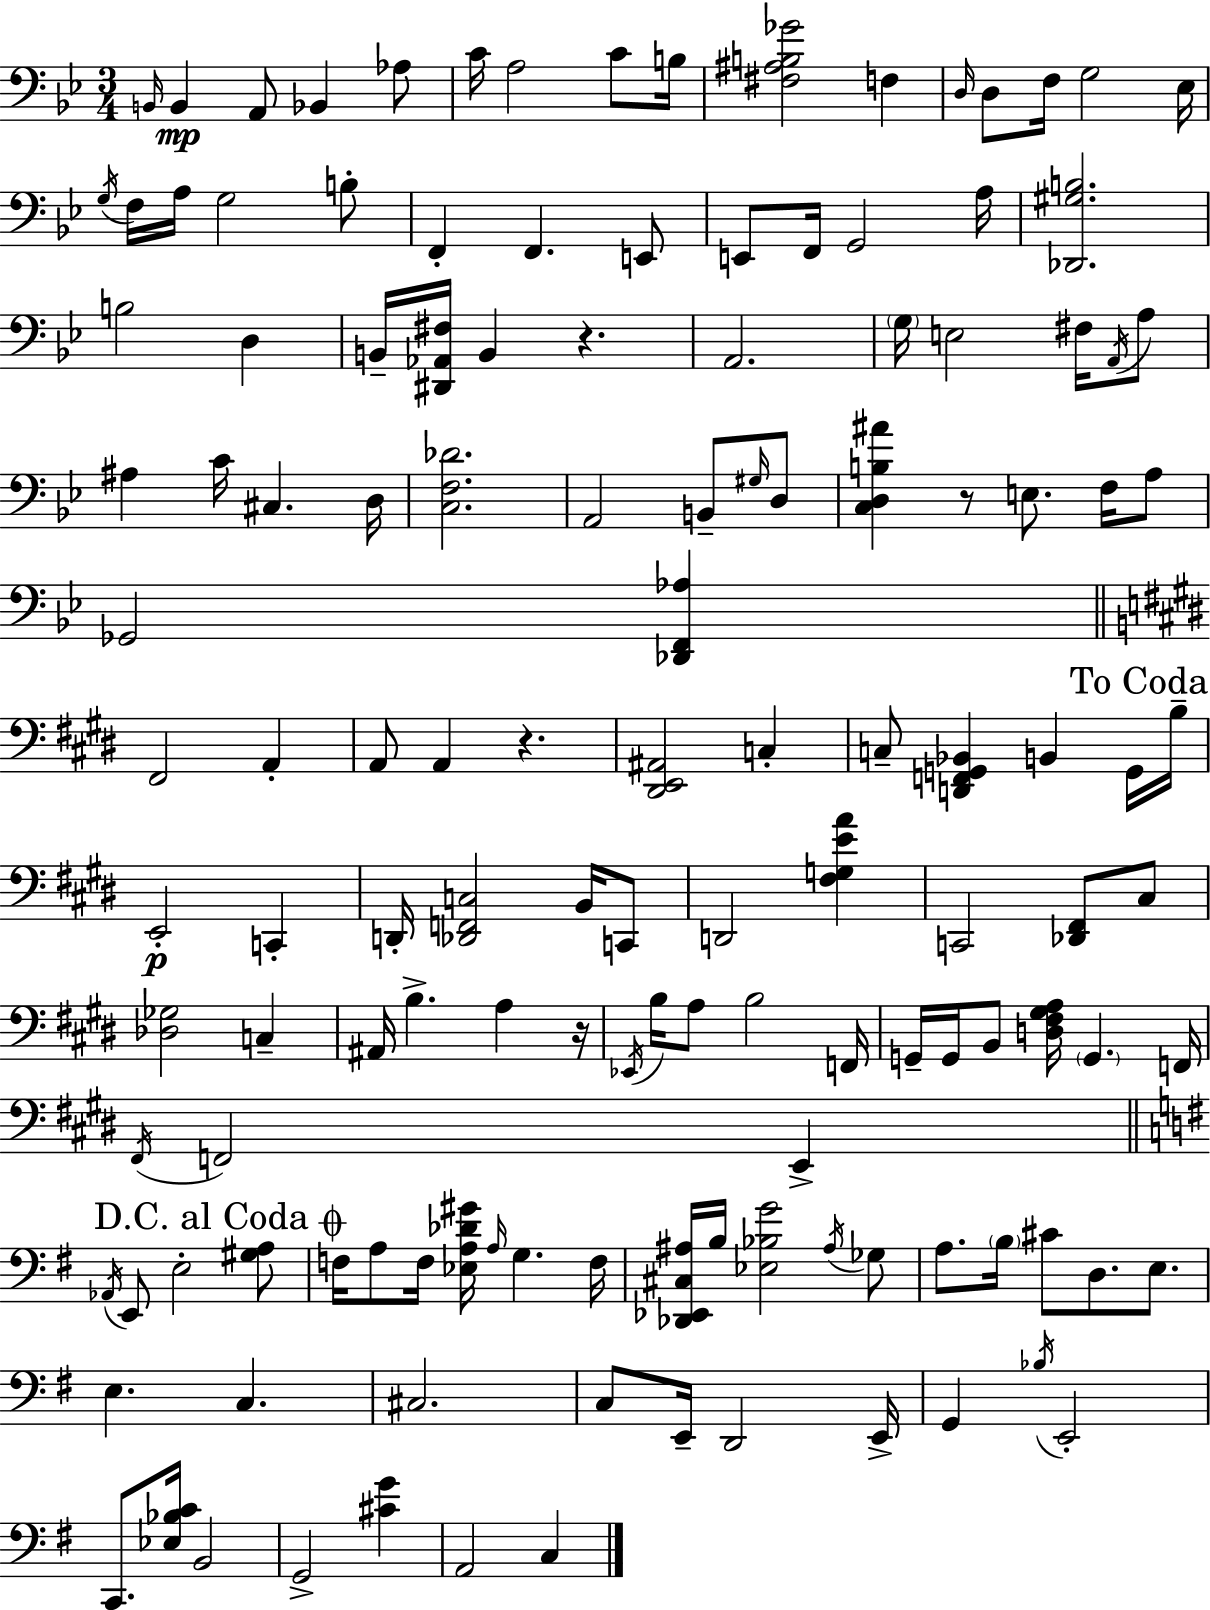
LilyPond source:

{
  \clef bass
  \numericTimeSignature
  \time 3/4
  \key g \minor
  \grace { b,16 }\mp b,4 a,8 bes,4 aes8 | c'16 a2 c'8 b16 | <fis ais b ges'>2 f4 | \grace { d16 } d8 f16 g2 ees16 | \break \acciaccatura { g16 } f16 a16 g2 b8-. | f,4-. f,4. e,8 | e,8 f,16 g,2 a16 | <des, gis b>2. | \break b2 d4 | b,16-- <dis, aes, fis>16 b,4 r4. | a,2. | \parenthesize g16 e2 fis16 \acciaccatura { a,16 } a8 | \break ais4 c'16 cis4. d16 | <c f des'>2. | a,2 b,8-- \grace { gis16 } d8 | <c d b ais'>4 r8 e8. f16 a8 | \break ges,2 <des, f, aes>4 | \bar "||" \break \key e \major fis,2 a,4-. | a,8 a,4 r4. | <dis, e, ais,>2 c4-. | c8-- <d, f, g, bes,>4 b,4 g,16 b16-- | \break \once \override Score.RehearsalMark.break-visibility = #begin-of-line-invisible \once \override Score.RehearsalMark.self-alignment-X = #RIGHT \mark "To Coda" e,2-.\p c,4-. | d,16-. <des, f, c>2 b,16 c,8 | d,2 <fis g e' a'>4 | c,2 <des, fis,>8 cis8 | \break <des ges>2 c4-- | ais,16 b4.-> a4 r16 | \acciaccatura { ees,16 } b16 a8 b2 f,16 | g,16-- g,16 b,8 <d fis gis a>16 \parenthesize g,4. f,16 | \break \acciaccatura { fis,16 } f,2 e,4-> | \bar "||" \break \key e \minor \acciaccatura { aes,16 } e,8 e2-. <gis a>8 | \once \override Score.RehearsalMark.break-visibility = #begin-of-line-invisible \once \override Score.RehearsalMark.self-alignment-X = #RIGHT \mark "D.C. al Coda" <>^\markup { \musicglyph "scripts.coda" } f16 a8 f16 <ees a des' gis'>16 \grace { a16 } g4. f16 | <des, ees, cis ais>16 b16 <ees bes g'>2 \acciaccatura { ais16 } ges8 | a8. \parenthesize b16 cis'8 d8. e8. | \break e4. c4. | cis2. | c8 e,16-- d,2 e,16-> | g,4 \acciaccatura { bes16 } e,2-. | \break c,8. <ees bes c'>16 b,2 | g,2-> <cis' g'>4 | a,2 c4 | \bar "|."
}